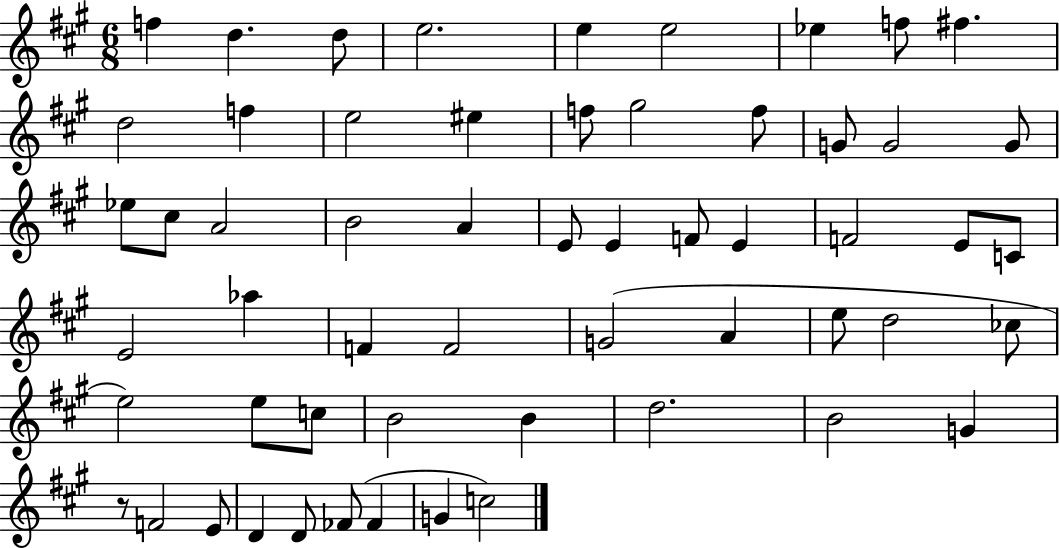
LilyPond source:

{
  \clef treble
  \numericTimeSignature
  \time 6/8
  \key a \major
  f''4 d''4. d''8 | e''2. | e''4 e''2 | ees''4 f''8 fis''4. | \break d''2 f''4 | e''2 eis''4 | f''8 gis''2 f''8 | g'8 g'2 g'8 | \break ees''8 cis''8 a'2 | b'2 a'4 | e'8 e'4 f'8 e'4 | f'2 e'8 c'8 | \break e'2 aes''4 | f'4 f'2 | g'2( a'4 | e''8 d''2 ces''8 | \break e''2) e''8 c''8 | b'2 b'4 | d''2. | b'2 g'4 | \break r8 f'2 e'8 | d'4 d'8 fes'8( fes'4 | g'4 c''2) | \bar "|."
}